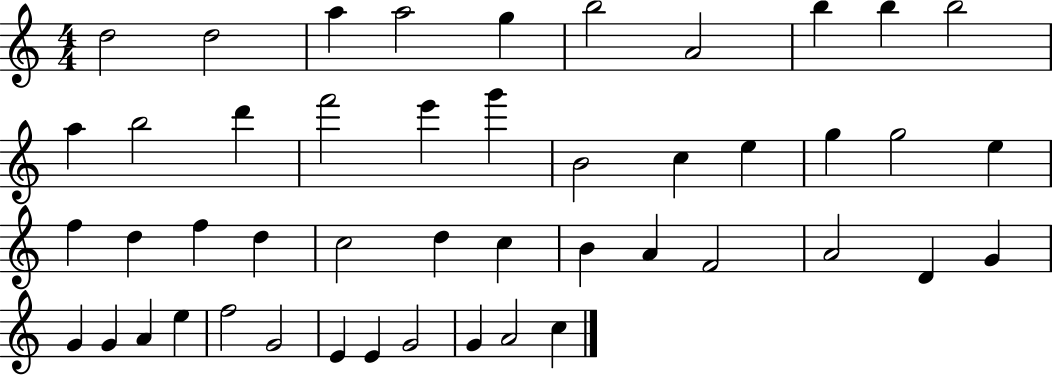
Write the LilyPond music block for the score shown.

{
  \clef treble
  \numericTimeSignature
  \time 4/4
  \key c \major
  d''2 d''2 | a''4 a''2 g''4 | b''2 a'2 | b''4 b''4 b''2 | \break a''4 b''2 d'''4 | f'''2 e'''4 g'''4 | b'2 c''4 e''4 | g''4 g''2 e''4 | \break f''4 d''4 f''4 d''4 | c''2 d''4 c''4 | b'4 a'4 f'2 | a'2 d'4 g'4 | \break g'4 g'4 a'4 e''4 | f''2 g'2 | e'4 e'4 g'2 | g'4 a'2 c''4 | \break \bar "|."
}